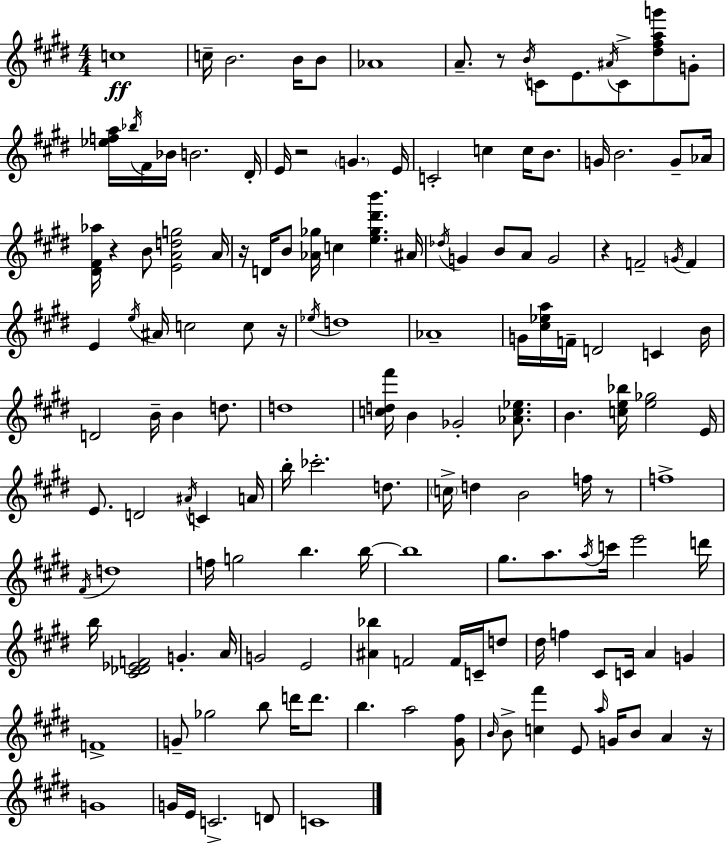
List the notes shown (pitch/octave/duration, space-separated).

C5/w C5/s B4/h. B4/s B4/e Ab4/w A4/e. R/e {B4/s} C4/e E4/e. {A#4/s} C4/e [D#5,F#5,A5,G6]/e G4/e [Eb5,F5,A5]/s {Bb5/s} F#4/s Bb4/s B4/h. D#4/s E4/s R/h G4/q. E4/s C4/h C5/q C5/s B4/e. G4/s B4/h. G4/e Ab4/s [D#4,F#4,Ab5]/s R/q B4/e [E4,A4,D5,G5]/h A4/s R/s D4/s B4/e [Ab4,Gb5]/s C5/q [E5,Gb5,D#6,B6]/q. A#4/s {Db5/s} G4/q B4/e A4/e G4/h R/q F4/h {G4/s} F4/q E4/q {E5/s} A#4/s C5/h C5/e R/s {Eb5/s} D5/w Ab4/w G4/s [C#5,Eb5,A5]/s F4/s D4/h C4/q B4/s D4/h B4/s B4/q D5/e. D5/w [C5,D5,F#6]/s B4/q Gb4/h [Ab4,C5,Eb5]/e. B4/q. [C5,E5,Bb5]/s [E5,Gb5]/h E4/s E4/e. D4/h {A#4/s} C4/q A4/s B5/s Cb6/h. D5/e. C5/s D5/q B4/h F5/s R/e F5/w {F#4/s} D5/w F5/s G5/h B5/q. B5/s B5/w G#5/e. A5/e. {A5/s} C6/s E6/h D6/s B5/s [C#4,Db4,Eb4,F4]/h G4/q. A4/s G4/h E4/h [A#4,Bb5]/q F4/h F4/s C4/s D5/e D#5/s F5/q C#4/e C4/s A4/q G4/q F4/w G4/e Gb5/h B5/e D6/s D6/e. B5/q. A5/h [G#4,F#5]/e {B4/s} B4/e [C5,F#6]/q E4/e {A5/s} G4/s B4/e A4/q R/s G4/w G4/s E4/s C4/h. D4/e C4/w